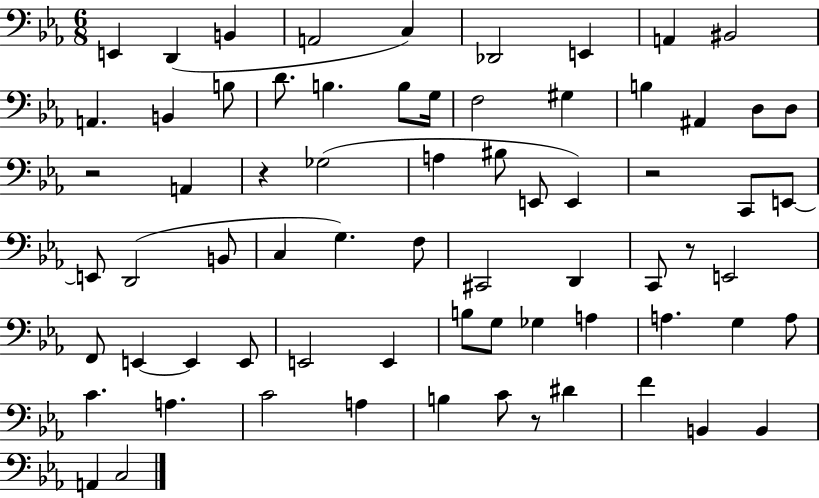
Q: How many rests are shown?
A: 5